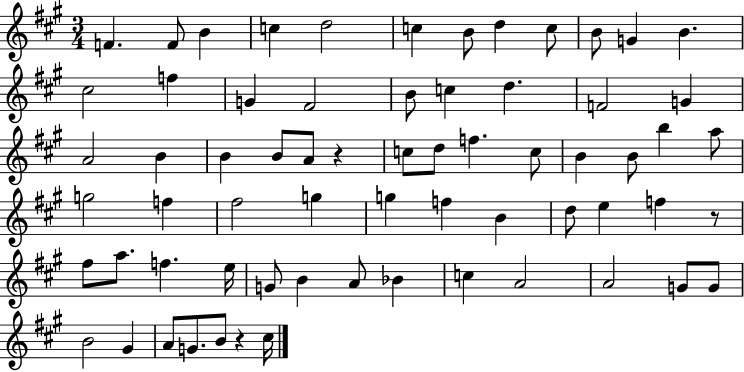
X:1
T:
M:3/4
L:1/8
K:A
=F3 =F B2 | =c2 d4 | =c2 B d2 =c | B =G2 B3 |
c4 =f2 | =G2 F4 | B =c2 d3 | =F4 =G2 |
A4 B2 | B2 B A z2 | =c d =f3 =c | B2 B b2 a |
=g4 =f2 | f4 =g2 | =g2 =f2 B2 | d e2 =f2 z |
f a3/2 =f3 e/2 | =G B2 A _B2 | =c2 A4 | A4 =G =G |
B4 G2 | A =G3/2 B z2 c/2 |]